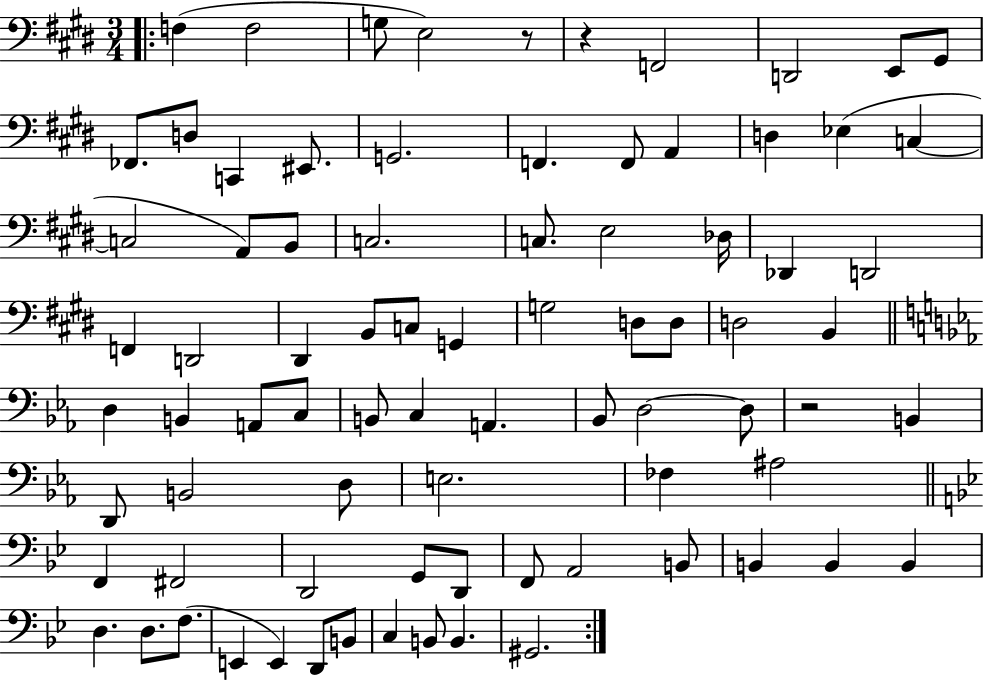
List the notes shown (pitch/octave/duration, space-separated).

F3/q F3/h G3/e E3/h R/e R/q F2/h D2/h E2/e G#2/e Fb2/e. D3/e C2/q E#2/e. G2/h. F2/q. F2/e A2/q D3/q Eb3/q C3/q C3/h A2/e B2/e C3/h. C3/e. E3/h Db3/s Db2/q D2/h F2/q D2/h D#2/q B2/e C3/e G2/q G3/h D3/e D3/e D3/h B2/q D3/q B2/q A2/e C3/e B2/e C3/q A2/q. Bb2/e D3/h D3/e R/h B2/q D2/e B2/h D3/e E3/h. Fb3/q A#3/h F2/q F#2/h D2/h G2/e D2/e F2/e A2/h B2/e B2/q B2/q B2/q D3/q. D3/e. F3/e. E2/q E2/q D2/e B2/e C3/q B2/e B2/q. G#2/h.